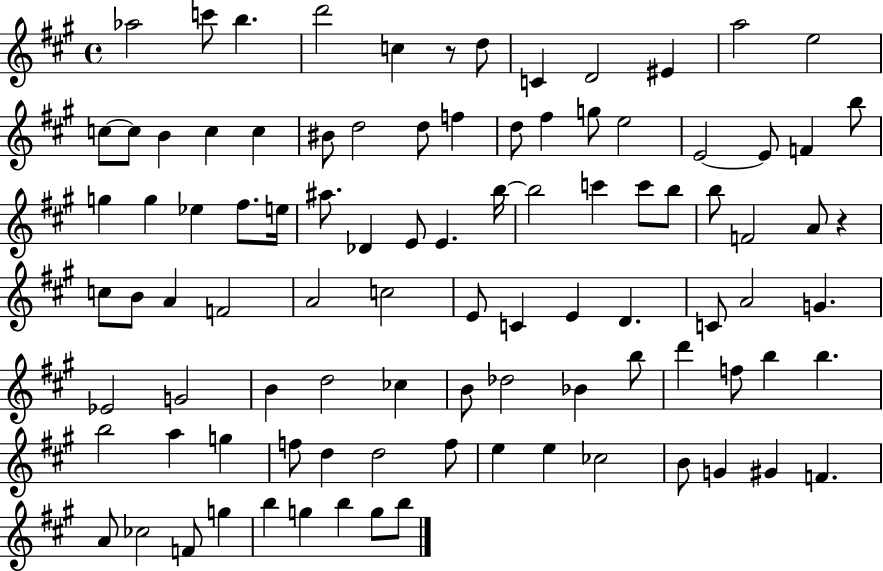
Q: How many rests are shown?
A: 2